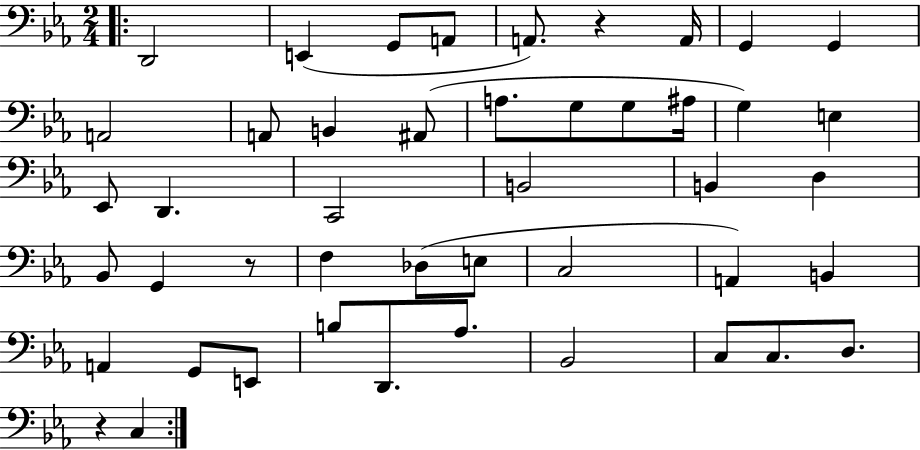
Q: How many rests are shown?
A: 3